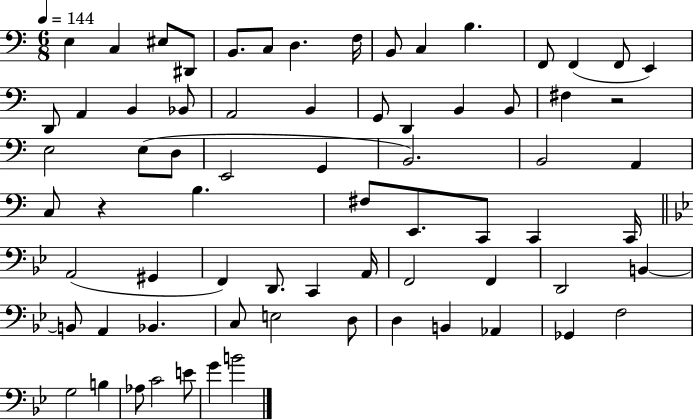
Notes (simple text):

E3/q C3/q E#3/e D#2/e B2/e. C3/e D3/q. F3/s B2/e C3/q B3/q. F2/e F2/q F2/e E2/q D2/e A2/q B2/q Bb2/e A2/h B2/q G2/e D2/q B2/q B2/e F#3/q R/h E3/h E3/e D3/e E2/h G2/q B2/h. B2/h A2/q C3/e R/q B3/q. F#3/e E2/e. C2/e C2/q C2/s A2/h G#2/q F2/q D2/e. C2/q A2/s F2/h F2/q D2/h B2/q B2/e A2/q Bb2/q. C3/e E3/h D3/e D3/q B2/q Ab2/q Gb2/q F3/h G3/h B3/q Ab3/e C4/h E4/e G4/q B4/h